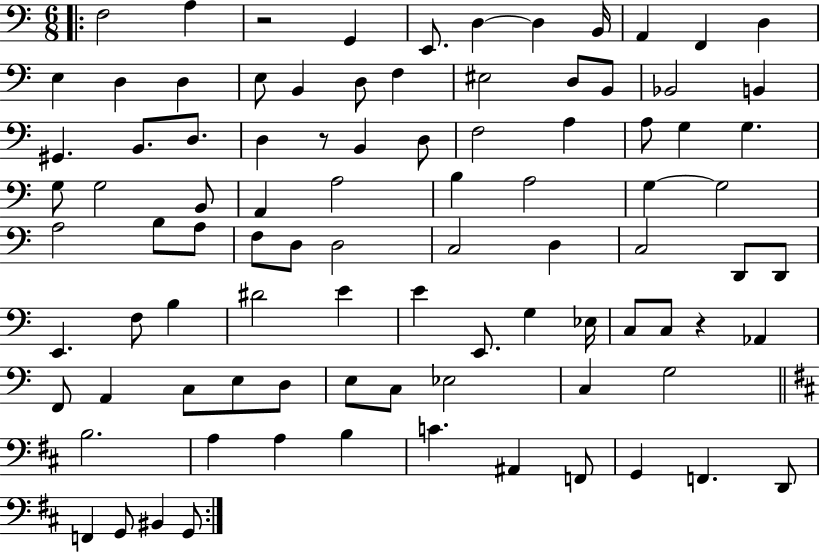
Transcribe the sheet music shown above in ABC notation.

X:1
T:
M:6/8
L:1/8
K:C clef=bass
|: F,4 A,2 | z4 G,,2 | E,,3/2 D,2- D,2 B,,/2 | A,,2 F,,2 D,2 |
E,2 D,2 D,2 | E, B,,2 D, F,2 | ^E,4 D, B,, | _B,,4 =B,,2 |
^G,,3 B,,3/2 D,3/2 | D,2 z B,,2 D, | F,4 A,2 | A, G,2 G,3 |
G, G,4 B,, | A,,2 A,4 | B,2 A,4 | G,2- G,4 |
A,4 B, A, | F, D, D,4 | C,4 D,2 | C,4 D,, D,, |
E,,3 F, B,2 | ^D4 E2 | E2 E,,3/2 G,2 _E,/2 | C, C, z2 _A,,2 |
F,, A,,2 C, E, D, | E, C, _E,4 | C,2 G,4 ||
K:D clef=bass
B,6 | A,2 A,2 B,2 | =C3 ^A,,2 =F,, | G,,2 =F,,3 D,, |
=F,,2 G,, ^B,,2 G,, :|